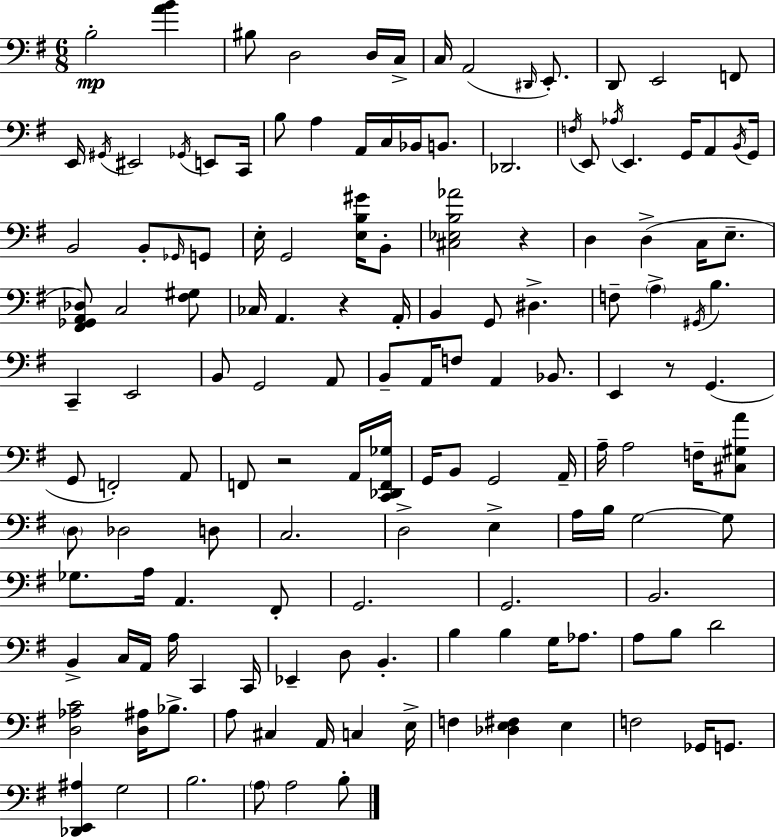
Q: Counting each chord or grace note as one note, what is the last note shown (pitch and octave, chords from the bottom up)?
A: B3